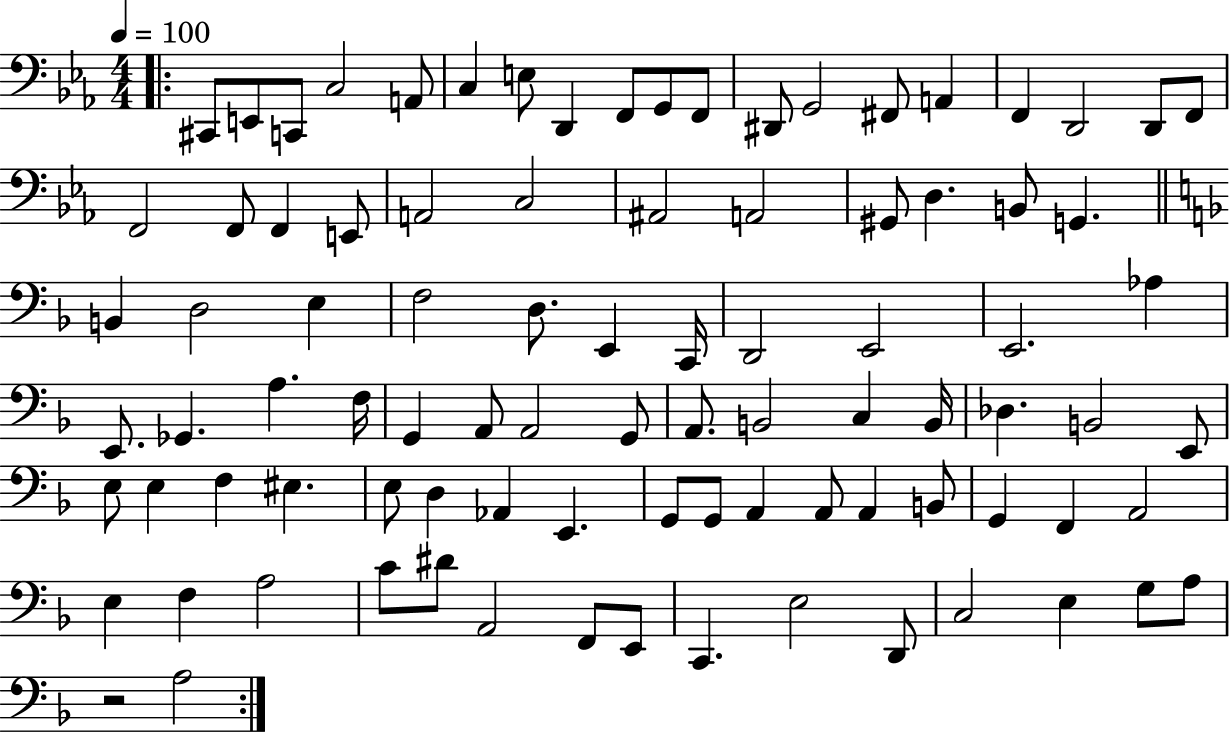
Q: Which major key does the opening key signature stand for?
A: Eb major